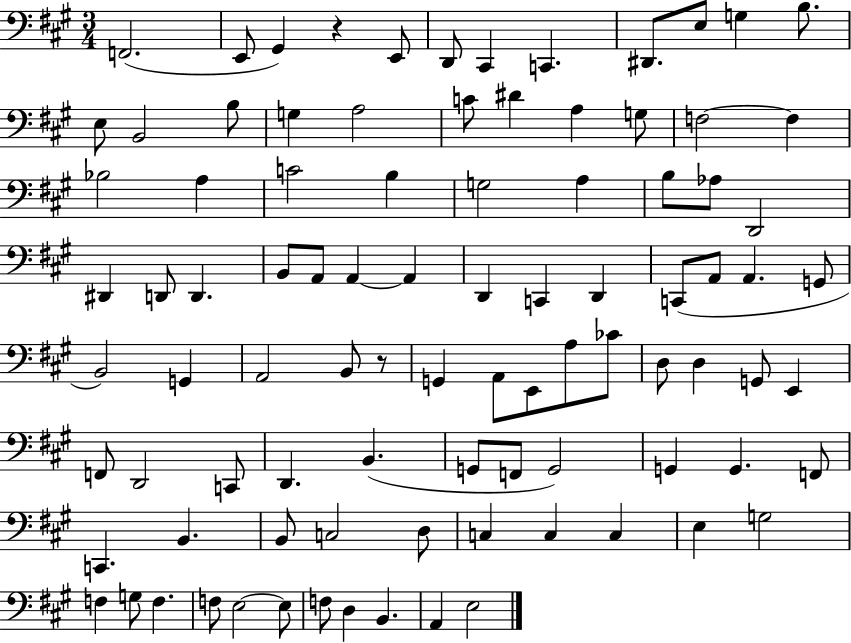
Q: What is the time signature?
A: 3/4